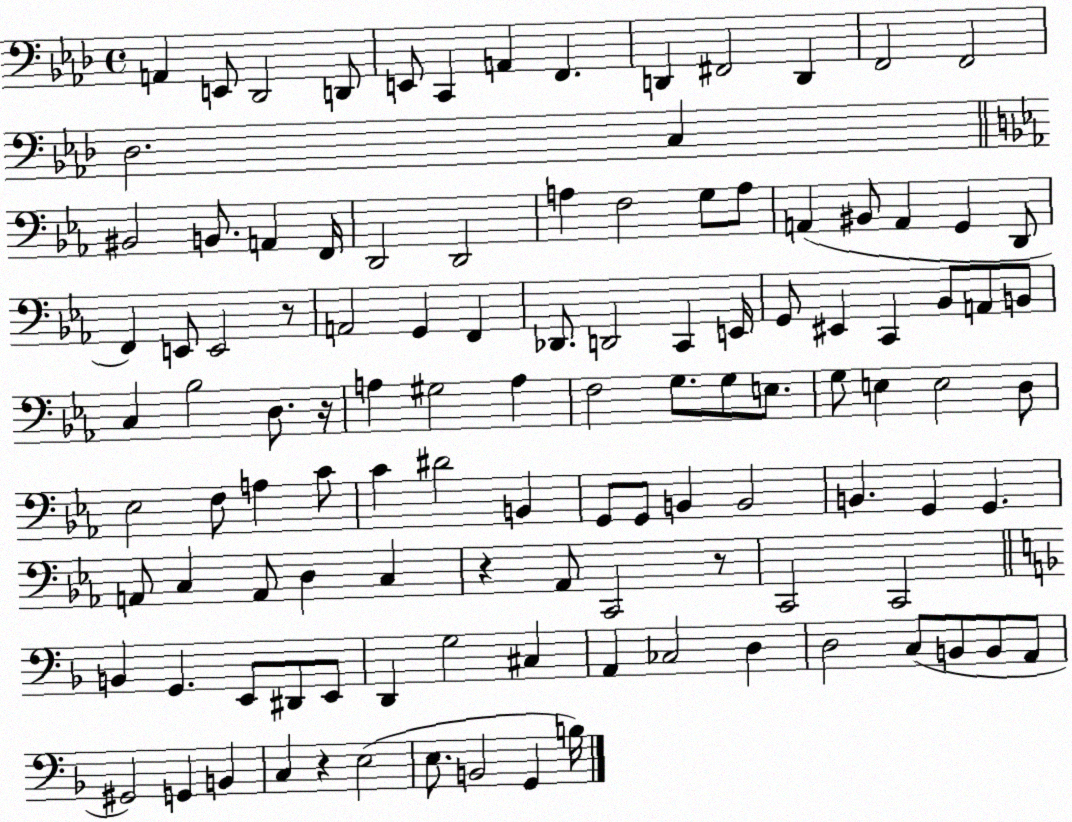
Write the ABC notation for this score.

X:1
T:
M:C
L:1/8
K:Ab clef=bass
=A,,2 =E,, D,,4 =D,, | =E,, C,,2 =A,,2 F,,3 | =D,,2 ^F,,4 =D,,2 | F,,4 F,,4 |
D,6 C,2 ||
K:Cm clef=bass
^B,,4 =B,,3/2 =A,,2 F,,/2 | D,,4 D,,4 | =A,2 F,4 G, =A, | (=A,,2 ^B,, =A,,2 G,,2 D,, |
F,,2) =E,, =E,,4 z | =A,,4 G,,2 F,,2 | _D,,3/2 =D,,4 C,,2 =E,,/2 | G,, ^E,,2 C,,2 B,, =A,, =B,, |
C,2 B,4 D,3/2 z/2 | =A,2 ^G,4 =A,2 | F,4 G,3/2 G, =E,3/2 | G, =E,2 =E,4 D, |
E,4 F, =A,2 C | C2 ^D4 =B,,2 | G,, G,, =B,,2 =B,,4 | =B,,3 G,,2 G,,3 |
=A,, C,2 =A,, D,2 C,2 | z2 A,, C,,4 z | C,,4 C,,4 ||
K:Dm clef=bass
=B,,2 G,,3 E,, ^D,, E,, | D,,2 G,4 ^C,2 | A,,2 _C,4 D,2 | D,4 (C, =B,, =B,, A,, |
^G,,4) =G,,2 =B,,2 | C,2 z2 (E,4 | E,3/2 =B,,4 G,,2 =B,/2) |]